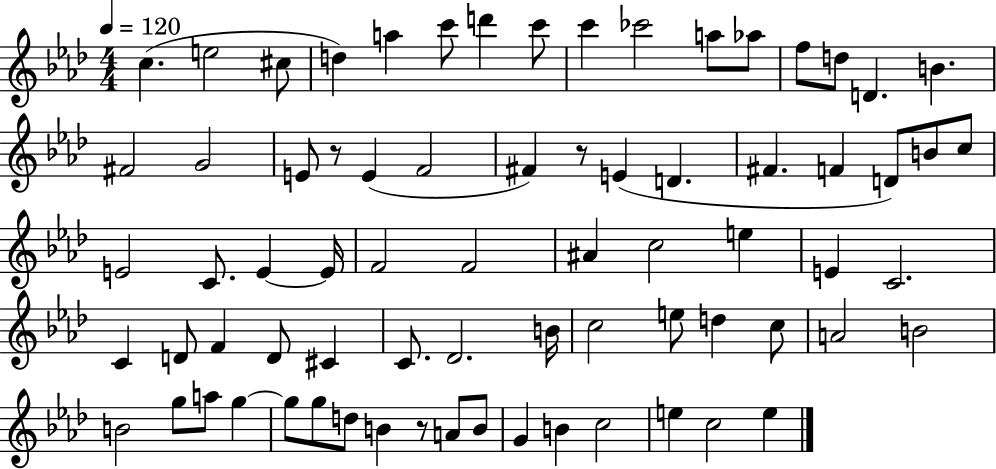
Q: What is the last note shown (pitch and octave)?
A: E5